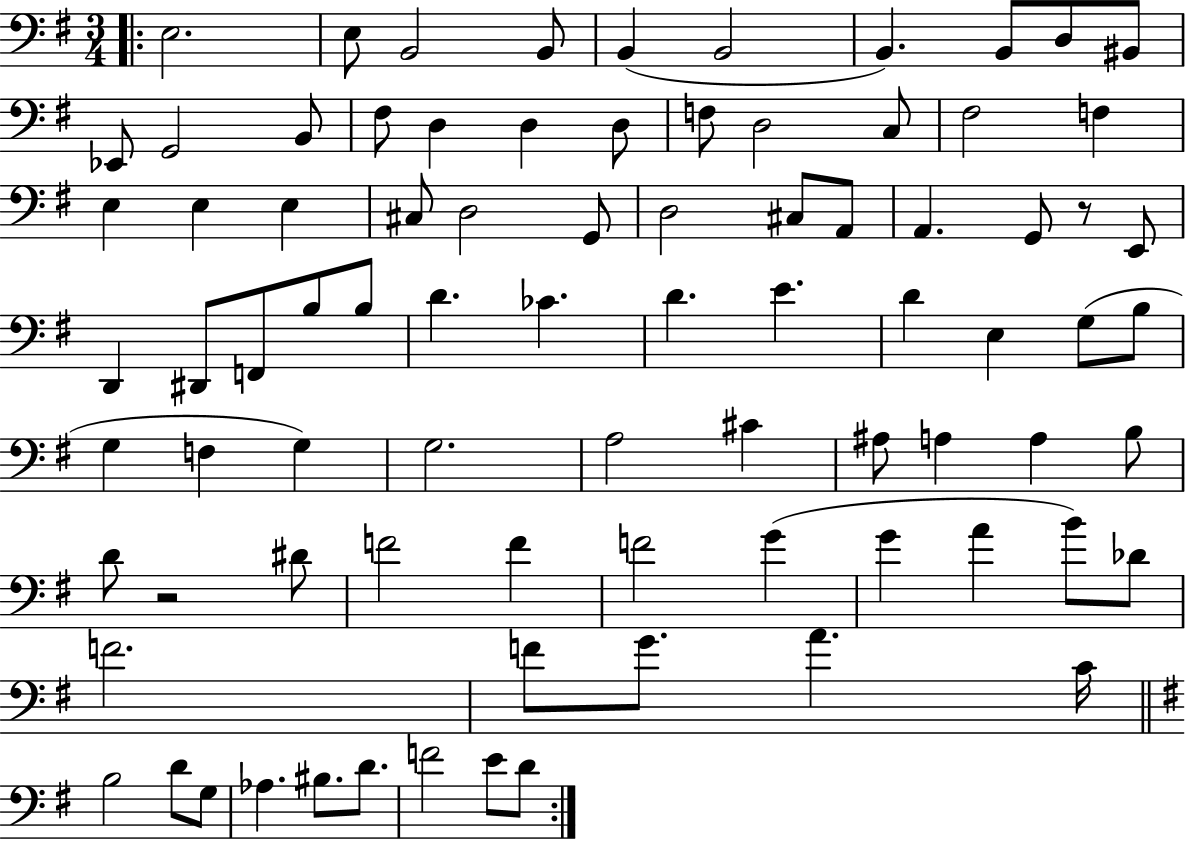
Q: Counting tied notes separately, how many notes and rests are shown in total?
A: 83